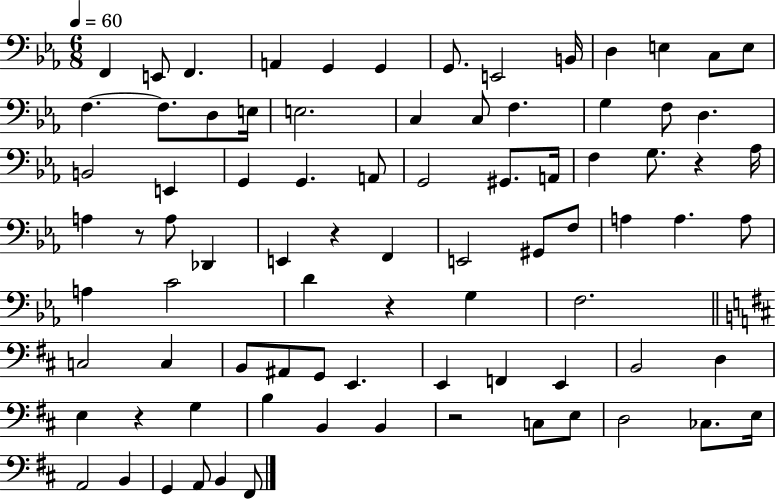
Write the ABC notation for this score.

X:1
T:
M:6/8
L:1/8
Q:1/4=60
K:Eb clef=bass
F,,2 =E,, F,,3 | =A,,2 G,,2 G,,2 | G,,3/2 =E,,4 =B,,/2 | D,2 =E,2 C, =E, |
F,3- F,3/2 D, =E,/2 | =E,6 | C,2 C, F,3 | G,2 F, D,3 |
=B,,4 =E,,2 | G,,2 G,,3 =A,, | G,,4 ^G,,3/2 =A,,/2 | F,2 G,3/2 z2 A,/2 |
=A,2 z =A, _D,,2 | =E,,2 z2 F,,2 | =E,,4 ^G,, F, | =A,2 =A,3 =A, |
=A,2 C4 | D2 z2 G,2 | F,6 ||
K:Bm clef=bass
=C,4 =C,2 | B,, ^A,, G,, E,,3 | E,,2 =F,,2 E,,2 | B,,4 D,2 |
E,2 z2 G,2 | B,2 B,,2 B,,2 | z4 =C, E, | D,4 _C,3/2 E,/2 |
A,,4 B,,2 | G,,2 A,, B,,2 F,, |]